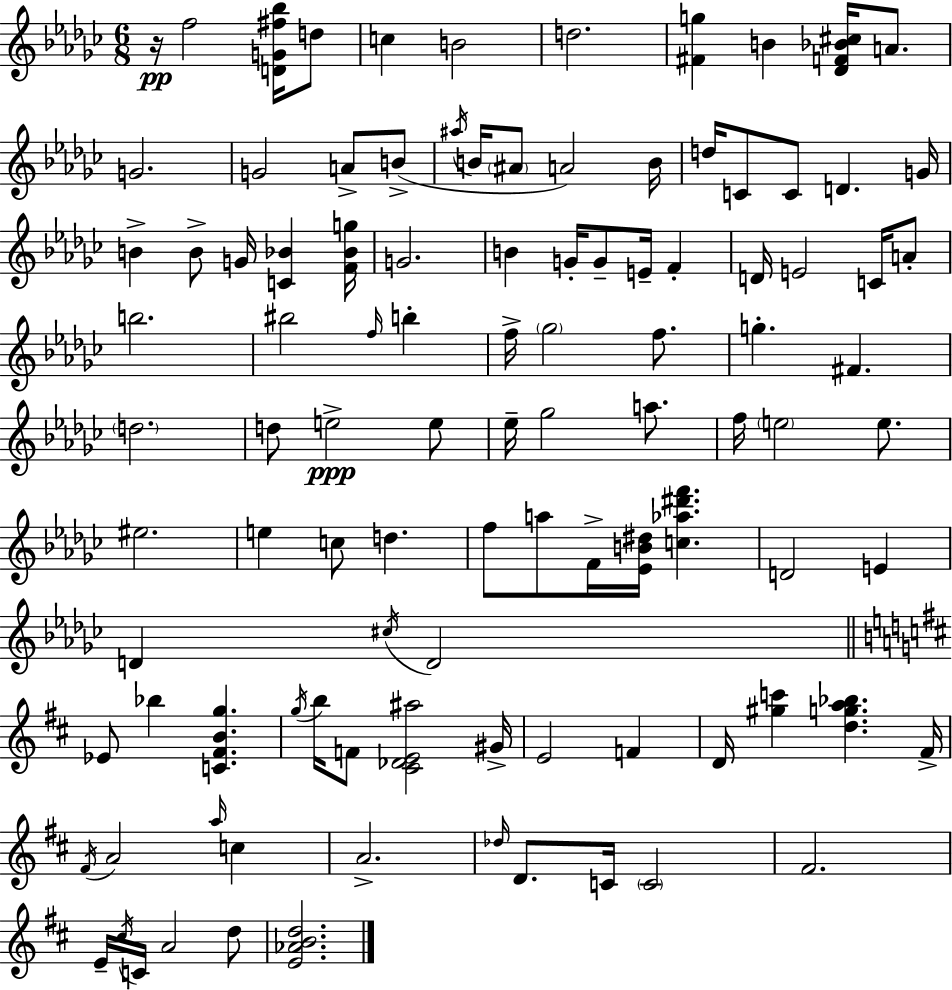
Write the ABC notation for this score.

X:1
T:
M:6/8
L:1/8
K:Ebm
!pp!z/2 f4 [=D=G^fb]/2 =d | =c2 =B4 | =d6 | [^F=g]2 =B2 [D=F_B^c]/2 =A3/2 |
=G6 | =G4 !accent!=A (!accent!=B | {/^a/2} =B/2 ^A =A4) =B/2 | =d/2 =C =C =D3 =G/2 |
!accent!=B2 !accent!=B =G/2 [=C_B]2 [F_B=g]/2 | =G6 | =B2 .=G/2 !tenuto!=G !tenuto!=E/2 .F2 | =D/2 =E4 =C/2 .=A |
=b6 | ^b4 {f/2} .=b2 | !accent!f/2 g4 f3/2 | .=g3 ^F3 |
=d6 | =d !ppp!!accent!=e4 =e | !tenuto!e/2 g4 =a3/2 | f/2 =e4 =e3/2 |
^e6 | =e2 =c =d3 | f =a !accent!F/2 [E=B^d]/2 [=c_a^d'f']3 | =D4 =E2 |
=D2 {/^c/2} =D4 ||
K:Bm
_E _b2 [=CF=Bg]3 | {/g/2} b/2 =F [C_DE^a]4 !accent!^G/2 | E4 =F2 | D/2 [^g=c']2 [d=ga_b]3 !accent!F/2 |
{/F/2} A4 {a/2} =c2 | !accent!A6 | {_d/2} =D3/2 =C/2 =C4 | F6 |
!tenuto!E/2 {/c/2} =C/2 A4 d | [E_ABd]6 |]